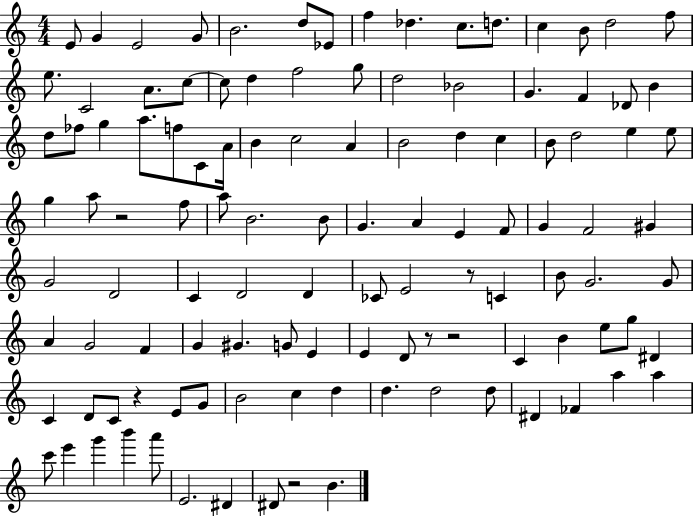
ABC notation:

X:1
T:
M:4/4
L:1/8
K:C
E G2 E4 G | B6 d _E | f2 _d3 c3/2 =d3/2 | c2 B d4 f |
e3/2 C4 A3/2 c- | c d2 f4 g | d4 _B4 | G3 F2 _D B2 |
d _f g2 a3/2 =f C A/2 | B2 c4 A2 | B4 d2 c2 | B d4 e2 e |
g2 a z4 f | a B6 B | G3 A2 E2 F | G2 F4 ^G2 |
G4 D4 | C2 D4 D2 | _C E4 z =C2 | B G6 G |
A2 G4 F2 | G2 ^G3 =G E2 | E2 D z z4 | C2 B2 e g ^D2 |
C2 D C z2 E G | B4 c2 d2 | d3 d4 d | ^D2 _F2 a2 a2 |
c' e'2 g'2 b'2 a' | E6 ^D2 | ^D z4 B3 |]